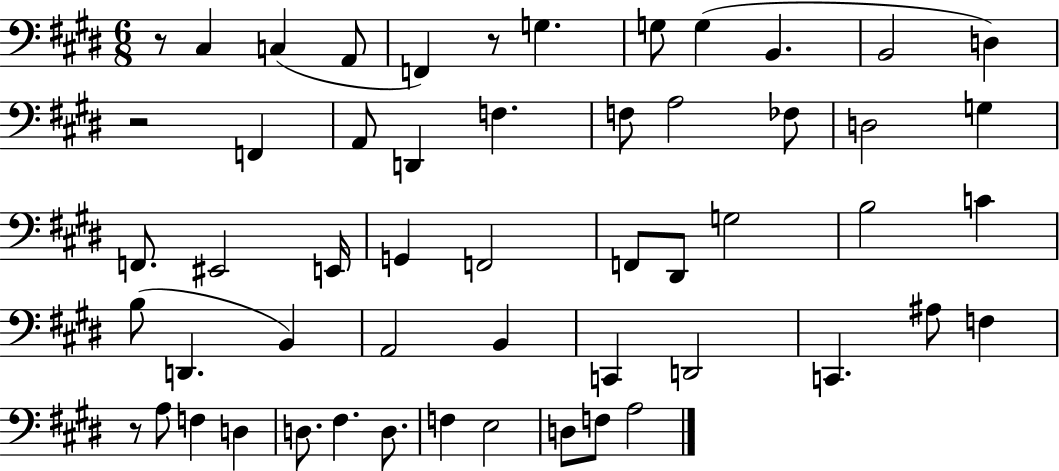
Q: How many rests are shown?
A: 4